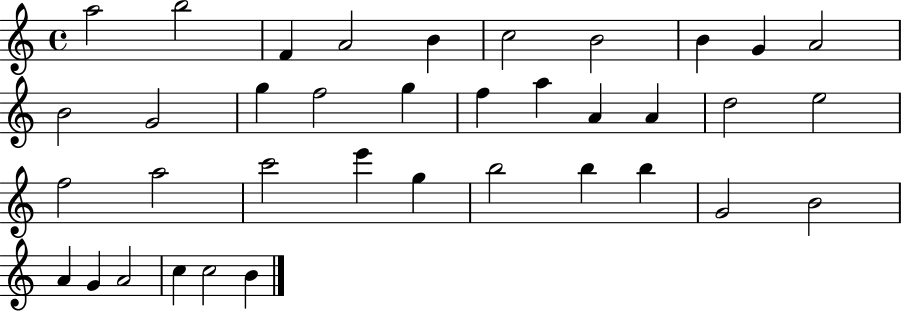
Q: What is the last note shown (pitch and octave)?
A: B4